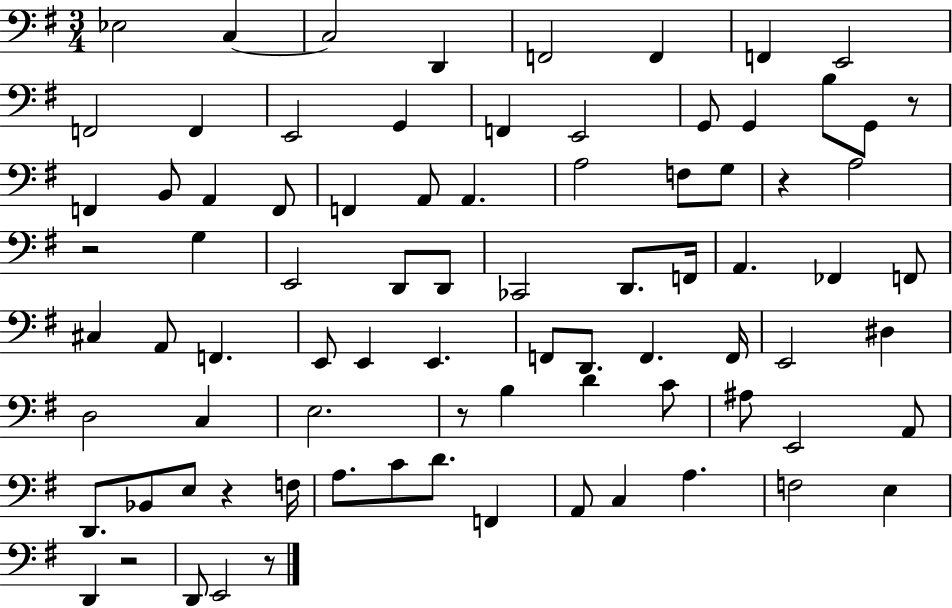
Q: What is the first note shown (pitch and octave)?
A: Eb3